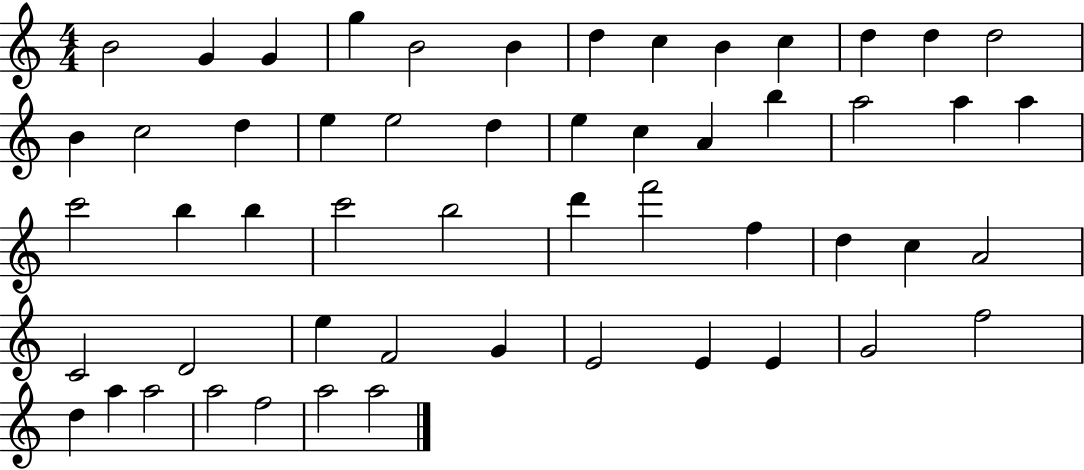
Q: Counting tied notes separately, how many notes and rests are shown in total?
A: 54